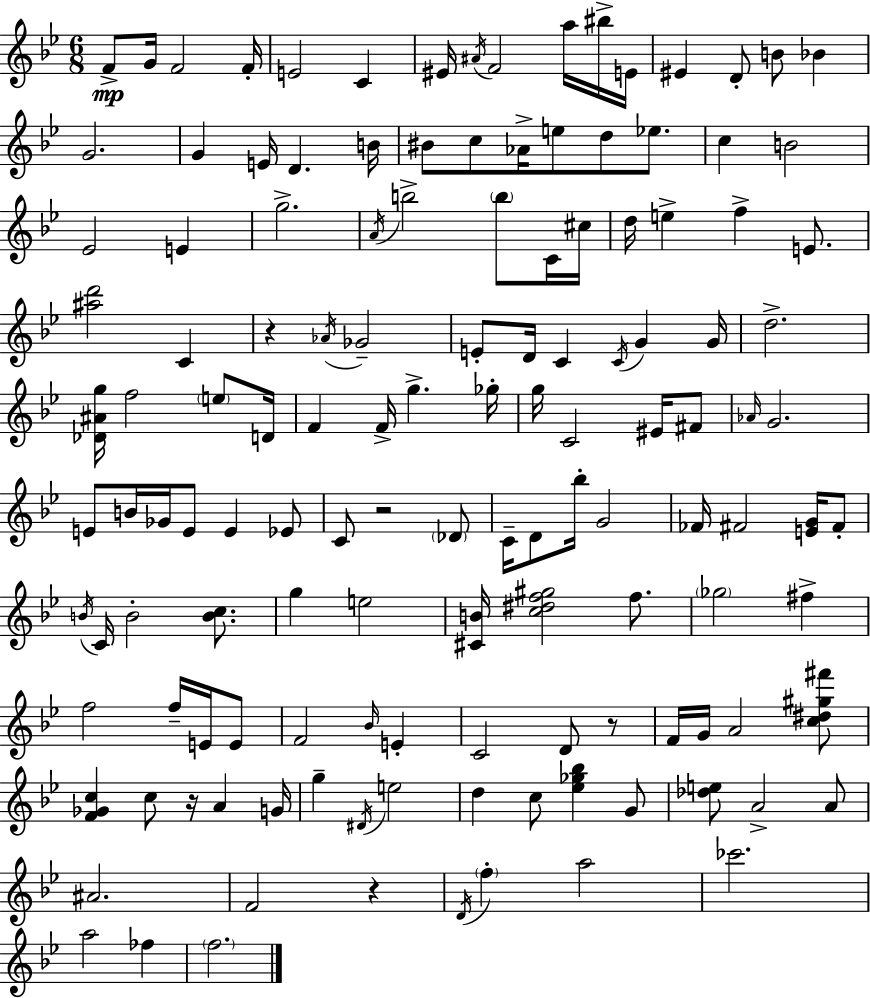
F4/e G4/s F4/h F4/s E4/h C4/q E#4/s {A#4/s} F4/h A5/s B#5/s E4/s E#4/q D4/e B4/e Bb4/q G4/h. G4/q E4/s D4/q. B4/s B#4/e C5/e Ab4/s E5/e D5/e Eb5/e. C5/q B4/h Eb4/h E4/q G5/h. {A4/s} B5/h B5/e C4/s C#5/s D5/s E5/q F5/q E4/e. [A#5,D6]/h C4/q R/q {Ab4/s} Gb4/h E4/e D4/s C4/q {C4/s} G4/q G4/s D5/h. [Db4,A#4,G5]/s F5/h E5/e D4/s F4/q F4/s G5/q. Gb5/s G5/s C4/h E#4/s F#4/e {Ab4/s} G4/h. E4/e B4/s Gb4/s E4/e E4/q Eb4/e C4/e R/h Db4/e C4/s D4/e Bb5/s G4/h Fb4/s F#4/h [E4,G4]/s F#4/e {B4/s} C4/s B4/h [B4,C5]/e. G5/q E5/h [C#4,B4]/s [C5,D#5,F5,G#5]/h F5/e. Gb5/h F#5/q F5/h F5/s E4/s E4/e F4/h {Bb4/s} E4/q C4/h D4/e R/e F4/s G4/s A4/h [C5,D#5,G#5,F#6]/e [F4,Gb4,C5]/q C5/e R/s A4/q G4/s G5/q {D#4/s} E5/h D5/q C5/e [Eb5,Gb5,Bb5]/q G4/e [Db5,E5]/e A4/h A4/e A#4/h. F4/h R/q {D4/s} F5/q A5/h Cb6/h. A5/h Fb5/q F5/h.